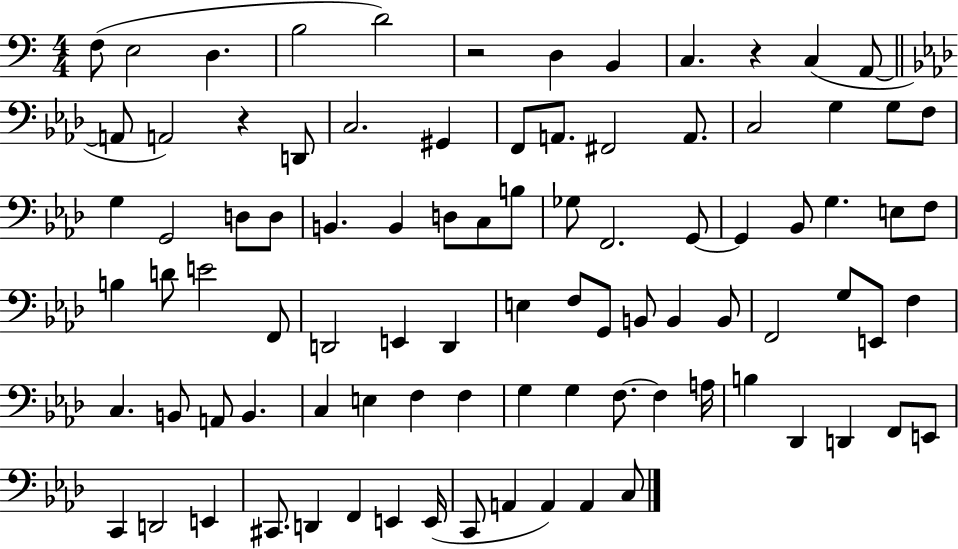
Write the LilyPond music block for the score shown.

{
  \clef bass
  \numericTimeSignature
  \time 4/4
  \key c \major
  f8( e2 d4. | b2 d'2) | r2 d4 b,4 | c4. r4 c4( a,8~ | \break \bar "||" \break \key f \minor a,8 a,2) r4 d,8 | c2. gis,4 | f,8 a,8. fis,2 a,8. | c2 g4 g8 f8 | \break g4 g,2 d8 d8 | b,4. b,4 d8 c8 b8 | ges8 f,2. g,8~ | g,4 bes,8 g4. e8 f8 | \break b4 d'8 e'2 f,8 | d,2 e,4 d,4 | e4 f8 g,8 b,8 b,4 b,8 | f,2 g8 e,8 f4 | \break c4. b,8 a,8 b,4. | c4 e4 f4 f4 | g4 g4 f8.~ f4 a16 | b4 des,4 d,4 f,8 e,8 | \break c,4 d,2 e,4 | cis,8. d,4 f,4 e,4 e,16( | c,8 a,4 a,4) a,4 c8 | \bar "|."
}